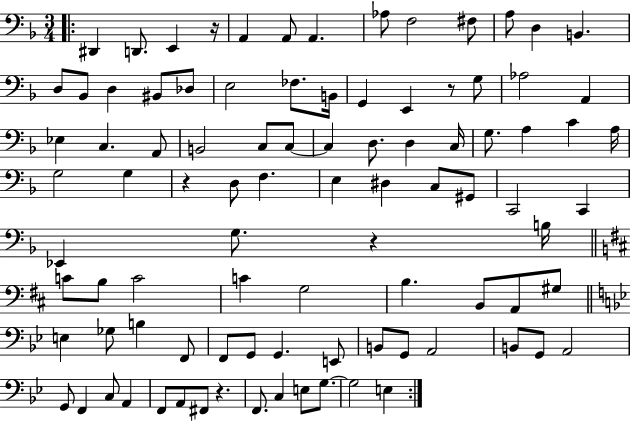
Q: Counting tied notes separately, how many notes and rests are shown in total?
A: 93